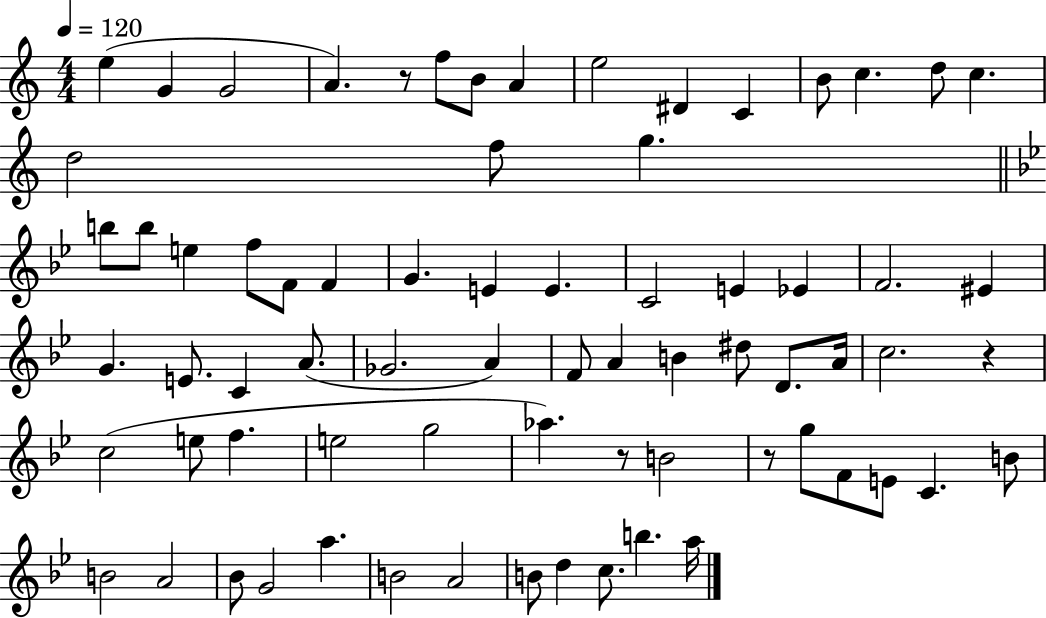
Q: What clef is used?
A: treble